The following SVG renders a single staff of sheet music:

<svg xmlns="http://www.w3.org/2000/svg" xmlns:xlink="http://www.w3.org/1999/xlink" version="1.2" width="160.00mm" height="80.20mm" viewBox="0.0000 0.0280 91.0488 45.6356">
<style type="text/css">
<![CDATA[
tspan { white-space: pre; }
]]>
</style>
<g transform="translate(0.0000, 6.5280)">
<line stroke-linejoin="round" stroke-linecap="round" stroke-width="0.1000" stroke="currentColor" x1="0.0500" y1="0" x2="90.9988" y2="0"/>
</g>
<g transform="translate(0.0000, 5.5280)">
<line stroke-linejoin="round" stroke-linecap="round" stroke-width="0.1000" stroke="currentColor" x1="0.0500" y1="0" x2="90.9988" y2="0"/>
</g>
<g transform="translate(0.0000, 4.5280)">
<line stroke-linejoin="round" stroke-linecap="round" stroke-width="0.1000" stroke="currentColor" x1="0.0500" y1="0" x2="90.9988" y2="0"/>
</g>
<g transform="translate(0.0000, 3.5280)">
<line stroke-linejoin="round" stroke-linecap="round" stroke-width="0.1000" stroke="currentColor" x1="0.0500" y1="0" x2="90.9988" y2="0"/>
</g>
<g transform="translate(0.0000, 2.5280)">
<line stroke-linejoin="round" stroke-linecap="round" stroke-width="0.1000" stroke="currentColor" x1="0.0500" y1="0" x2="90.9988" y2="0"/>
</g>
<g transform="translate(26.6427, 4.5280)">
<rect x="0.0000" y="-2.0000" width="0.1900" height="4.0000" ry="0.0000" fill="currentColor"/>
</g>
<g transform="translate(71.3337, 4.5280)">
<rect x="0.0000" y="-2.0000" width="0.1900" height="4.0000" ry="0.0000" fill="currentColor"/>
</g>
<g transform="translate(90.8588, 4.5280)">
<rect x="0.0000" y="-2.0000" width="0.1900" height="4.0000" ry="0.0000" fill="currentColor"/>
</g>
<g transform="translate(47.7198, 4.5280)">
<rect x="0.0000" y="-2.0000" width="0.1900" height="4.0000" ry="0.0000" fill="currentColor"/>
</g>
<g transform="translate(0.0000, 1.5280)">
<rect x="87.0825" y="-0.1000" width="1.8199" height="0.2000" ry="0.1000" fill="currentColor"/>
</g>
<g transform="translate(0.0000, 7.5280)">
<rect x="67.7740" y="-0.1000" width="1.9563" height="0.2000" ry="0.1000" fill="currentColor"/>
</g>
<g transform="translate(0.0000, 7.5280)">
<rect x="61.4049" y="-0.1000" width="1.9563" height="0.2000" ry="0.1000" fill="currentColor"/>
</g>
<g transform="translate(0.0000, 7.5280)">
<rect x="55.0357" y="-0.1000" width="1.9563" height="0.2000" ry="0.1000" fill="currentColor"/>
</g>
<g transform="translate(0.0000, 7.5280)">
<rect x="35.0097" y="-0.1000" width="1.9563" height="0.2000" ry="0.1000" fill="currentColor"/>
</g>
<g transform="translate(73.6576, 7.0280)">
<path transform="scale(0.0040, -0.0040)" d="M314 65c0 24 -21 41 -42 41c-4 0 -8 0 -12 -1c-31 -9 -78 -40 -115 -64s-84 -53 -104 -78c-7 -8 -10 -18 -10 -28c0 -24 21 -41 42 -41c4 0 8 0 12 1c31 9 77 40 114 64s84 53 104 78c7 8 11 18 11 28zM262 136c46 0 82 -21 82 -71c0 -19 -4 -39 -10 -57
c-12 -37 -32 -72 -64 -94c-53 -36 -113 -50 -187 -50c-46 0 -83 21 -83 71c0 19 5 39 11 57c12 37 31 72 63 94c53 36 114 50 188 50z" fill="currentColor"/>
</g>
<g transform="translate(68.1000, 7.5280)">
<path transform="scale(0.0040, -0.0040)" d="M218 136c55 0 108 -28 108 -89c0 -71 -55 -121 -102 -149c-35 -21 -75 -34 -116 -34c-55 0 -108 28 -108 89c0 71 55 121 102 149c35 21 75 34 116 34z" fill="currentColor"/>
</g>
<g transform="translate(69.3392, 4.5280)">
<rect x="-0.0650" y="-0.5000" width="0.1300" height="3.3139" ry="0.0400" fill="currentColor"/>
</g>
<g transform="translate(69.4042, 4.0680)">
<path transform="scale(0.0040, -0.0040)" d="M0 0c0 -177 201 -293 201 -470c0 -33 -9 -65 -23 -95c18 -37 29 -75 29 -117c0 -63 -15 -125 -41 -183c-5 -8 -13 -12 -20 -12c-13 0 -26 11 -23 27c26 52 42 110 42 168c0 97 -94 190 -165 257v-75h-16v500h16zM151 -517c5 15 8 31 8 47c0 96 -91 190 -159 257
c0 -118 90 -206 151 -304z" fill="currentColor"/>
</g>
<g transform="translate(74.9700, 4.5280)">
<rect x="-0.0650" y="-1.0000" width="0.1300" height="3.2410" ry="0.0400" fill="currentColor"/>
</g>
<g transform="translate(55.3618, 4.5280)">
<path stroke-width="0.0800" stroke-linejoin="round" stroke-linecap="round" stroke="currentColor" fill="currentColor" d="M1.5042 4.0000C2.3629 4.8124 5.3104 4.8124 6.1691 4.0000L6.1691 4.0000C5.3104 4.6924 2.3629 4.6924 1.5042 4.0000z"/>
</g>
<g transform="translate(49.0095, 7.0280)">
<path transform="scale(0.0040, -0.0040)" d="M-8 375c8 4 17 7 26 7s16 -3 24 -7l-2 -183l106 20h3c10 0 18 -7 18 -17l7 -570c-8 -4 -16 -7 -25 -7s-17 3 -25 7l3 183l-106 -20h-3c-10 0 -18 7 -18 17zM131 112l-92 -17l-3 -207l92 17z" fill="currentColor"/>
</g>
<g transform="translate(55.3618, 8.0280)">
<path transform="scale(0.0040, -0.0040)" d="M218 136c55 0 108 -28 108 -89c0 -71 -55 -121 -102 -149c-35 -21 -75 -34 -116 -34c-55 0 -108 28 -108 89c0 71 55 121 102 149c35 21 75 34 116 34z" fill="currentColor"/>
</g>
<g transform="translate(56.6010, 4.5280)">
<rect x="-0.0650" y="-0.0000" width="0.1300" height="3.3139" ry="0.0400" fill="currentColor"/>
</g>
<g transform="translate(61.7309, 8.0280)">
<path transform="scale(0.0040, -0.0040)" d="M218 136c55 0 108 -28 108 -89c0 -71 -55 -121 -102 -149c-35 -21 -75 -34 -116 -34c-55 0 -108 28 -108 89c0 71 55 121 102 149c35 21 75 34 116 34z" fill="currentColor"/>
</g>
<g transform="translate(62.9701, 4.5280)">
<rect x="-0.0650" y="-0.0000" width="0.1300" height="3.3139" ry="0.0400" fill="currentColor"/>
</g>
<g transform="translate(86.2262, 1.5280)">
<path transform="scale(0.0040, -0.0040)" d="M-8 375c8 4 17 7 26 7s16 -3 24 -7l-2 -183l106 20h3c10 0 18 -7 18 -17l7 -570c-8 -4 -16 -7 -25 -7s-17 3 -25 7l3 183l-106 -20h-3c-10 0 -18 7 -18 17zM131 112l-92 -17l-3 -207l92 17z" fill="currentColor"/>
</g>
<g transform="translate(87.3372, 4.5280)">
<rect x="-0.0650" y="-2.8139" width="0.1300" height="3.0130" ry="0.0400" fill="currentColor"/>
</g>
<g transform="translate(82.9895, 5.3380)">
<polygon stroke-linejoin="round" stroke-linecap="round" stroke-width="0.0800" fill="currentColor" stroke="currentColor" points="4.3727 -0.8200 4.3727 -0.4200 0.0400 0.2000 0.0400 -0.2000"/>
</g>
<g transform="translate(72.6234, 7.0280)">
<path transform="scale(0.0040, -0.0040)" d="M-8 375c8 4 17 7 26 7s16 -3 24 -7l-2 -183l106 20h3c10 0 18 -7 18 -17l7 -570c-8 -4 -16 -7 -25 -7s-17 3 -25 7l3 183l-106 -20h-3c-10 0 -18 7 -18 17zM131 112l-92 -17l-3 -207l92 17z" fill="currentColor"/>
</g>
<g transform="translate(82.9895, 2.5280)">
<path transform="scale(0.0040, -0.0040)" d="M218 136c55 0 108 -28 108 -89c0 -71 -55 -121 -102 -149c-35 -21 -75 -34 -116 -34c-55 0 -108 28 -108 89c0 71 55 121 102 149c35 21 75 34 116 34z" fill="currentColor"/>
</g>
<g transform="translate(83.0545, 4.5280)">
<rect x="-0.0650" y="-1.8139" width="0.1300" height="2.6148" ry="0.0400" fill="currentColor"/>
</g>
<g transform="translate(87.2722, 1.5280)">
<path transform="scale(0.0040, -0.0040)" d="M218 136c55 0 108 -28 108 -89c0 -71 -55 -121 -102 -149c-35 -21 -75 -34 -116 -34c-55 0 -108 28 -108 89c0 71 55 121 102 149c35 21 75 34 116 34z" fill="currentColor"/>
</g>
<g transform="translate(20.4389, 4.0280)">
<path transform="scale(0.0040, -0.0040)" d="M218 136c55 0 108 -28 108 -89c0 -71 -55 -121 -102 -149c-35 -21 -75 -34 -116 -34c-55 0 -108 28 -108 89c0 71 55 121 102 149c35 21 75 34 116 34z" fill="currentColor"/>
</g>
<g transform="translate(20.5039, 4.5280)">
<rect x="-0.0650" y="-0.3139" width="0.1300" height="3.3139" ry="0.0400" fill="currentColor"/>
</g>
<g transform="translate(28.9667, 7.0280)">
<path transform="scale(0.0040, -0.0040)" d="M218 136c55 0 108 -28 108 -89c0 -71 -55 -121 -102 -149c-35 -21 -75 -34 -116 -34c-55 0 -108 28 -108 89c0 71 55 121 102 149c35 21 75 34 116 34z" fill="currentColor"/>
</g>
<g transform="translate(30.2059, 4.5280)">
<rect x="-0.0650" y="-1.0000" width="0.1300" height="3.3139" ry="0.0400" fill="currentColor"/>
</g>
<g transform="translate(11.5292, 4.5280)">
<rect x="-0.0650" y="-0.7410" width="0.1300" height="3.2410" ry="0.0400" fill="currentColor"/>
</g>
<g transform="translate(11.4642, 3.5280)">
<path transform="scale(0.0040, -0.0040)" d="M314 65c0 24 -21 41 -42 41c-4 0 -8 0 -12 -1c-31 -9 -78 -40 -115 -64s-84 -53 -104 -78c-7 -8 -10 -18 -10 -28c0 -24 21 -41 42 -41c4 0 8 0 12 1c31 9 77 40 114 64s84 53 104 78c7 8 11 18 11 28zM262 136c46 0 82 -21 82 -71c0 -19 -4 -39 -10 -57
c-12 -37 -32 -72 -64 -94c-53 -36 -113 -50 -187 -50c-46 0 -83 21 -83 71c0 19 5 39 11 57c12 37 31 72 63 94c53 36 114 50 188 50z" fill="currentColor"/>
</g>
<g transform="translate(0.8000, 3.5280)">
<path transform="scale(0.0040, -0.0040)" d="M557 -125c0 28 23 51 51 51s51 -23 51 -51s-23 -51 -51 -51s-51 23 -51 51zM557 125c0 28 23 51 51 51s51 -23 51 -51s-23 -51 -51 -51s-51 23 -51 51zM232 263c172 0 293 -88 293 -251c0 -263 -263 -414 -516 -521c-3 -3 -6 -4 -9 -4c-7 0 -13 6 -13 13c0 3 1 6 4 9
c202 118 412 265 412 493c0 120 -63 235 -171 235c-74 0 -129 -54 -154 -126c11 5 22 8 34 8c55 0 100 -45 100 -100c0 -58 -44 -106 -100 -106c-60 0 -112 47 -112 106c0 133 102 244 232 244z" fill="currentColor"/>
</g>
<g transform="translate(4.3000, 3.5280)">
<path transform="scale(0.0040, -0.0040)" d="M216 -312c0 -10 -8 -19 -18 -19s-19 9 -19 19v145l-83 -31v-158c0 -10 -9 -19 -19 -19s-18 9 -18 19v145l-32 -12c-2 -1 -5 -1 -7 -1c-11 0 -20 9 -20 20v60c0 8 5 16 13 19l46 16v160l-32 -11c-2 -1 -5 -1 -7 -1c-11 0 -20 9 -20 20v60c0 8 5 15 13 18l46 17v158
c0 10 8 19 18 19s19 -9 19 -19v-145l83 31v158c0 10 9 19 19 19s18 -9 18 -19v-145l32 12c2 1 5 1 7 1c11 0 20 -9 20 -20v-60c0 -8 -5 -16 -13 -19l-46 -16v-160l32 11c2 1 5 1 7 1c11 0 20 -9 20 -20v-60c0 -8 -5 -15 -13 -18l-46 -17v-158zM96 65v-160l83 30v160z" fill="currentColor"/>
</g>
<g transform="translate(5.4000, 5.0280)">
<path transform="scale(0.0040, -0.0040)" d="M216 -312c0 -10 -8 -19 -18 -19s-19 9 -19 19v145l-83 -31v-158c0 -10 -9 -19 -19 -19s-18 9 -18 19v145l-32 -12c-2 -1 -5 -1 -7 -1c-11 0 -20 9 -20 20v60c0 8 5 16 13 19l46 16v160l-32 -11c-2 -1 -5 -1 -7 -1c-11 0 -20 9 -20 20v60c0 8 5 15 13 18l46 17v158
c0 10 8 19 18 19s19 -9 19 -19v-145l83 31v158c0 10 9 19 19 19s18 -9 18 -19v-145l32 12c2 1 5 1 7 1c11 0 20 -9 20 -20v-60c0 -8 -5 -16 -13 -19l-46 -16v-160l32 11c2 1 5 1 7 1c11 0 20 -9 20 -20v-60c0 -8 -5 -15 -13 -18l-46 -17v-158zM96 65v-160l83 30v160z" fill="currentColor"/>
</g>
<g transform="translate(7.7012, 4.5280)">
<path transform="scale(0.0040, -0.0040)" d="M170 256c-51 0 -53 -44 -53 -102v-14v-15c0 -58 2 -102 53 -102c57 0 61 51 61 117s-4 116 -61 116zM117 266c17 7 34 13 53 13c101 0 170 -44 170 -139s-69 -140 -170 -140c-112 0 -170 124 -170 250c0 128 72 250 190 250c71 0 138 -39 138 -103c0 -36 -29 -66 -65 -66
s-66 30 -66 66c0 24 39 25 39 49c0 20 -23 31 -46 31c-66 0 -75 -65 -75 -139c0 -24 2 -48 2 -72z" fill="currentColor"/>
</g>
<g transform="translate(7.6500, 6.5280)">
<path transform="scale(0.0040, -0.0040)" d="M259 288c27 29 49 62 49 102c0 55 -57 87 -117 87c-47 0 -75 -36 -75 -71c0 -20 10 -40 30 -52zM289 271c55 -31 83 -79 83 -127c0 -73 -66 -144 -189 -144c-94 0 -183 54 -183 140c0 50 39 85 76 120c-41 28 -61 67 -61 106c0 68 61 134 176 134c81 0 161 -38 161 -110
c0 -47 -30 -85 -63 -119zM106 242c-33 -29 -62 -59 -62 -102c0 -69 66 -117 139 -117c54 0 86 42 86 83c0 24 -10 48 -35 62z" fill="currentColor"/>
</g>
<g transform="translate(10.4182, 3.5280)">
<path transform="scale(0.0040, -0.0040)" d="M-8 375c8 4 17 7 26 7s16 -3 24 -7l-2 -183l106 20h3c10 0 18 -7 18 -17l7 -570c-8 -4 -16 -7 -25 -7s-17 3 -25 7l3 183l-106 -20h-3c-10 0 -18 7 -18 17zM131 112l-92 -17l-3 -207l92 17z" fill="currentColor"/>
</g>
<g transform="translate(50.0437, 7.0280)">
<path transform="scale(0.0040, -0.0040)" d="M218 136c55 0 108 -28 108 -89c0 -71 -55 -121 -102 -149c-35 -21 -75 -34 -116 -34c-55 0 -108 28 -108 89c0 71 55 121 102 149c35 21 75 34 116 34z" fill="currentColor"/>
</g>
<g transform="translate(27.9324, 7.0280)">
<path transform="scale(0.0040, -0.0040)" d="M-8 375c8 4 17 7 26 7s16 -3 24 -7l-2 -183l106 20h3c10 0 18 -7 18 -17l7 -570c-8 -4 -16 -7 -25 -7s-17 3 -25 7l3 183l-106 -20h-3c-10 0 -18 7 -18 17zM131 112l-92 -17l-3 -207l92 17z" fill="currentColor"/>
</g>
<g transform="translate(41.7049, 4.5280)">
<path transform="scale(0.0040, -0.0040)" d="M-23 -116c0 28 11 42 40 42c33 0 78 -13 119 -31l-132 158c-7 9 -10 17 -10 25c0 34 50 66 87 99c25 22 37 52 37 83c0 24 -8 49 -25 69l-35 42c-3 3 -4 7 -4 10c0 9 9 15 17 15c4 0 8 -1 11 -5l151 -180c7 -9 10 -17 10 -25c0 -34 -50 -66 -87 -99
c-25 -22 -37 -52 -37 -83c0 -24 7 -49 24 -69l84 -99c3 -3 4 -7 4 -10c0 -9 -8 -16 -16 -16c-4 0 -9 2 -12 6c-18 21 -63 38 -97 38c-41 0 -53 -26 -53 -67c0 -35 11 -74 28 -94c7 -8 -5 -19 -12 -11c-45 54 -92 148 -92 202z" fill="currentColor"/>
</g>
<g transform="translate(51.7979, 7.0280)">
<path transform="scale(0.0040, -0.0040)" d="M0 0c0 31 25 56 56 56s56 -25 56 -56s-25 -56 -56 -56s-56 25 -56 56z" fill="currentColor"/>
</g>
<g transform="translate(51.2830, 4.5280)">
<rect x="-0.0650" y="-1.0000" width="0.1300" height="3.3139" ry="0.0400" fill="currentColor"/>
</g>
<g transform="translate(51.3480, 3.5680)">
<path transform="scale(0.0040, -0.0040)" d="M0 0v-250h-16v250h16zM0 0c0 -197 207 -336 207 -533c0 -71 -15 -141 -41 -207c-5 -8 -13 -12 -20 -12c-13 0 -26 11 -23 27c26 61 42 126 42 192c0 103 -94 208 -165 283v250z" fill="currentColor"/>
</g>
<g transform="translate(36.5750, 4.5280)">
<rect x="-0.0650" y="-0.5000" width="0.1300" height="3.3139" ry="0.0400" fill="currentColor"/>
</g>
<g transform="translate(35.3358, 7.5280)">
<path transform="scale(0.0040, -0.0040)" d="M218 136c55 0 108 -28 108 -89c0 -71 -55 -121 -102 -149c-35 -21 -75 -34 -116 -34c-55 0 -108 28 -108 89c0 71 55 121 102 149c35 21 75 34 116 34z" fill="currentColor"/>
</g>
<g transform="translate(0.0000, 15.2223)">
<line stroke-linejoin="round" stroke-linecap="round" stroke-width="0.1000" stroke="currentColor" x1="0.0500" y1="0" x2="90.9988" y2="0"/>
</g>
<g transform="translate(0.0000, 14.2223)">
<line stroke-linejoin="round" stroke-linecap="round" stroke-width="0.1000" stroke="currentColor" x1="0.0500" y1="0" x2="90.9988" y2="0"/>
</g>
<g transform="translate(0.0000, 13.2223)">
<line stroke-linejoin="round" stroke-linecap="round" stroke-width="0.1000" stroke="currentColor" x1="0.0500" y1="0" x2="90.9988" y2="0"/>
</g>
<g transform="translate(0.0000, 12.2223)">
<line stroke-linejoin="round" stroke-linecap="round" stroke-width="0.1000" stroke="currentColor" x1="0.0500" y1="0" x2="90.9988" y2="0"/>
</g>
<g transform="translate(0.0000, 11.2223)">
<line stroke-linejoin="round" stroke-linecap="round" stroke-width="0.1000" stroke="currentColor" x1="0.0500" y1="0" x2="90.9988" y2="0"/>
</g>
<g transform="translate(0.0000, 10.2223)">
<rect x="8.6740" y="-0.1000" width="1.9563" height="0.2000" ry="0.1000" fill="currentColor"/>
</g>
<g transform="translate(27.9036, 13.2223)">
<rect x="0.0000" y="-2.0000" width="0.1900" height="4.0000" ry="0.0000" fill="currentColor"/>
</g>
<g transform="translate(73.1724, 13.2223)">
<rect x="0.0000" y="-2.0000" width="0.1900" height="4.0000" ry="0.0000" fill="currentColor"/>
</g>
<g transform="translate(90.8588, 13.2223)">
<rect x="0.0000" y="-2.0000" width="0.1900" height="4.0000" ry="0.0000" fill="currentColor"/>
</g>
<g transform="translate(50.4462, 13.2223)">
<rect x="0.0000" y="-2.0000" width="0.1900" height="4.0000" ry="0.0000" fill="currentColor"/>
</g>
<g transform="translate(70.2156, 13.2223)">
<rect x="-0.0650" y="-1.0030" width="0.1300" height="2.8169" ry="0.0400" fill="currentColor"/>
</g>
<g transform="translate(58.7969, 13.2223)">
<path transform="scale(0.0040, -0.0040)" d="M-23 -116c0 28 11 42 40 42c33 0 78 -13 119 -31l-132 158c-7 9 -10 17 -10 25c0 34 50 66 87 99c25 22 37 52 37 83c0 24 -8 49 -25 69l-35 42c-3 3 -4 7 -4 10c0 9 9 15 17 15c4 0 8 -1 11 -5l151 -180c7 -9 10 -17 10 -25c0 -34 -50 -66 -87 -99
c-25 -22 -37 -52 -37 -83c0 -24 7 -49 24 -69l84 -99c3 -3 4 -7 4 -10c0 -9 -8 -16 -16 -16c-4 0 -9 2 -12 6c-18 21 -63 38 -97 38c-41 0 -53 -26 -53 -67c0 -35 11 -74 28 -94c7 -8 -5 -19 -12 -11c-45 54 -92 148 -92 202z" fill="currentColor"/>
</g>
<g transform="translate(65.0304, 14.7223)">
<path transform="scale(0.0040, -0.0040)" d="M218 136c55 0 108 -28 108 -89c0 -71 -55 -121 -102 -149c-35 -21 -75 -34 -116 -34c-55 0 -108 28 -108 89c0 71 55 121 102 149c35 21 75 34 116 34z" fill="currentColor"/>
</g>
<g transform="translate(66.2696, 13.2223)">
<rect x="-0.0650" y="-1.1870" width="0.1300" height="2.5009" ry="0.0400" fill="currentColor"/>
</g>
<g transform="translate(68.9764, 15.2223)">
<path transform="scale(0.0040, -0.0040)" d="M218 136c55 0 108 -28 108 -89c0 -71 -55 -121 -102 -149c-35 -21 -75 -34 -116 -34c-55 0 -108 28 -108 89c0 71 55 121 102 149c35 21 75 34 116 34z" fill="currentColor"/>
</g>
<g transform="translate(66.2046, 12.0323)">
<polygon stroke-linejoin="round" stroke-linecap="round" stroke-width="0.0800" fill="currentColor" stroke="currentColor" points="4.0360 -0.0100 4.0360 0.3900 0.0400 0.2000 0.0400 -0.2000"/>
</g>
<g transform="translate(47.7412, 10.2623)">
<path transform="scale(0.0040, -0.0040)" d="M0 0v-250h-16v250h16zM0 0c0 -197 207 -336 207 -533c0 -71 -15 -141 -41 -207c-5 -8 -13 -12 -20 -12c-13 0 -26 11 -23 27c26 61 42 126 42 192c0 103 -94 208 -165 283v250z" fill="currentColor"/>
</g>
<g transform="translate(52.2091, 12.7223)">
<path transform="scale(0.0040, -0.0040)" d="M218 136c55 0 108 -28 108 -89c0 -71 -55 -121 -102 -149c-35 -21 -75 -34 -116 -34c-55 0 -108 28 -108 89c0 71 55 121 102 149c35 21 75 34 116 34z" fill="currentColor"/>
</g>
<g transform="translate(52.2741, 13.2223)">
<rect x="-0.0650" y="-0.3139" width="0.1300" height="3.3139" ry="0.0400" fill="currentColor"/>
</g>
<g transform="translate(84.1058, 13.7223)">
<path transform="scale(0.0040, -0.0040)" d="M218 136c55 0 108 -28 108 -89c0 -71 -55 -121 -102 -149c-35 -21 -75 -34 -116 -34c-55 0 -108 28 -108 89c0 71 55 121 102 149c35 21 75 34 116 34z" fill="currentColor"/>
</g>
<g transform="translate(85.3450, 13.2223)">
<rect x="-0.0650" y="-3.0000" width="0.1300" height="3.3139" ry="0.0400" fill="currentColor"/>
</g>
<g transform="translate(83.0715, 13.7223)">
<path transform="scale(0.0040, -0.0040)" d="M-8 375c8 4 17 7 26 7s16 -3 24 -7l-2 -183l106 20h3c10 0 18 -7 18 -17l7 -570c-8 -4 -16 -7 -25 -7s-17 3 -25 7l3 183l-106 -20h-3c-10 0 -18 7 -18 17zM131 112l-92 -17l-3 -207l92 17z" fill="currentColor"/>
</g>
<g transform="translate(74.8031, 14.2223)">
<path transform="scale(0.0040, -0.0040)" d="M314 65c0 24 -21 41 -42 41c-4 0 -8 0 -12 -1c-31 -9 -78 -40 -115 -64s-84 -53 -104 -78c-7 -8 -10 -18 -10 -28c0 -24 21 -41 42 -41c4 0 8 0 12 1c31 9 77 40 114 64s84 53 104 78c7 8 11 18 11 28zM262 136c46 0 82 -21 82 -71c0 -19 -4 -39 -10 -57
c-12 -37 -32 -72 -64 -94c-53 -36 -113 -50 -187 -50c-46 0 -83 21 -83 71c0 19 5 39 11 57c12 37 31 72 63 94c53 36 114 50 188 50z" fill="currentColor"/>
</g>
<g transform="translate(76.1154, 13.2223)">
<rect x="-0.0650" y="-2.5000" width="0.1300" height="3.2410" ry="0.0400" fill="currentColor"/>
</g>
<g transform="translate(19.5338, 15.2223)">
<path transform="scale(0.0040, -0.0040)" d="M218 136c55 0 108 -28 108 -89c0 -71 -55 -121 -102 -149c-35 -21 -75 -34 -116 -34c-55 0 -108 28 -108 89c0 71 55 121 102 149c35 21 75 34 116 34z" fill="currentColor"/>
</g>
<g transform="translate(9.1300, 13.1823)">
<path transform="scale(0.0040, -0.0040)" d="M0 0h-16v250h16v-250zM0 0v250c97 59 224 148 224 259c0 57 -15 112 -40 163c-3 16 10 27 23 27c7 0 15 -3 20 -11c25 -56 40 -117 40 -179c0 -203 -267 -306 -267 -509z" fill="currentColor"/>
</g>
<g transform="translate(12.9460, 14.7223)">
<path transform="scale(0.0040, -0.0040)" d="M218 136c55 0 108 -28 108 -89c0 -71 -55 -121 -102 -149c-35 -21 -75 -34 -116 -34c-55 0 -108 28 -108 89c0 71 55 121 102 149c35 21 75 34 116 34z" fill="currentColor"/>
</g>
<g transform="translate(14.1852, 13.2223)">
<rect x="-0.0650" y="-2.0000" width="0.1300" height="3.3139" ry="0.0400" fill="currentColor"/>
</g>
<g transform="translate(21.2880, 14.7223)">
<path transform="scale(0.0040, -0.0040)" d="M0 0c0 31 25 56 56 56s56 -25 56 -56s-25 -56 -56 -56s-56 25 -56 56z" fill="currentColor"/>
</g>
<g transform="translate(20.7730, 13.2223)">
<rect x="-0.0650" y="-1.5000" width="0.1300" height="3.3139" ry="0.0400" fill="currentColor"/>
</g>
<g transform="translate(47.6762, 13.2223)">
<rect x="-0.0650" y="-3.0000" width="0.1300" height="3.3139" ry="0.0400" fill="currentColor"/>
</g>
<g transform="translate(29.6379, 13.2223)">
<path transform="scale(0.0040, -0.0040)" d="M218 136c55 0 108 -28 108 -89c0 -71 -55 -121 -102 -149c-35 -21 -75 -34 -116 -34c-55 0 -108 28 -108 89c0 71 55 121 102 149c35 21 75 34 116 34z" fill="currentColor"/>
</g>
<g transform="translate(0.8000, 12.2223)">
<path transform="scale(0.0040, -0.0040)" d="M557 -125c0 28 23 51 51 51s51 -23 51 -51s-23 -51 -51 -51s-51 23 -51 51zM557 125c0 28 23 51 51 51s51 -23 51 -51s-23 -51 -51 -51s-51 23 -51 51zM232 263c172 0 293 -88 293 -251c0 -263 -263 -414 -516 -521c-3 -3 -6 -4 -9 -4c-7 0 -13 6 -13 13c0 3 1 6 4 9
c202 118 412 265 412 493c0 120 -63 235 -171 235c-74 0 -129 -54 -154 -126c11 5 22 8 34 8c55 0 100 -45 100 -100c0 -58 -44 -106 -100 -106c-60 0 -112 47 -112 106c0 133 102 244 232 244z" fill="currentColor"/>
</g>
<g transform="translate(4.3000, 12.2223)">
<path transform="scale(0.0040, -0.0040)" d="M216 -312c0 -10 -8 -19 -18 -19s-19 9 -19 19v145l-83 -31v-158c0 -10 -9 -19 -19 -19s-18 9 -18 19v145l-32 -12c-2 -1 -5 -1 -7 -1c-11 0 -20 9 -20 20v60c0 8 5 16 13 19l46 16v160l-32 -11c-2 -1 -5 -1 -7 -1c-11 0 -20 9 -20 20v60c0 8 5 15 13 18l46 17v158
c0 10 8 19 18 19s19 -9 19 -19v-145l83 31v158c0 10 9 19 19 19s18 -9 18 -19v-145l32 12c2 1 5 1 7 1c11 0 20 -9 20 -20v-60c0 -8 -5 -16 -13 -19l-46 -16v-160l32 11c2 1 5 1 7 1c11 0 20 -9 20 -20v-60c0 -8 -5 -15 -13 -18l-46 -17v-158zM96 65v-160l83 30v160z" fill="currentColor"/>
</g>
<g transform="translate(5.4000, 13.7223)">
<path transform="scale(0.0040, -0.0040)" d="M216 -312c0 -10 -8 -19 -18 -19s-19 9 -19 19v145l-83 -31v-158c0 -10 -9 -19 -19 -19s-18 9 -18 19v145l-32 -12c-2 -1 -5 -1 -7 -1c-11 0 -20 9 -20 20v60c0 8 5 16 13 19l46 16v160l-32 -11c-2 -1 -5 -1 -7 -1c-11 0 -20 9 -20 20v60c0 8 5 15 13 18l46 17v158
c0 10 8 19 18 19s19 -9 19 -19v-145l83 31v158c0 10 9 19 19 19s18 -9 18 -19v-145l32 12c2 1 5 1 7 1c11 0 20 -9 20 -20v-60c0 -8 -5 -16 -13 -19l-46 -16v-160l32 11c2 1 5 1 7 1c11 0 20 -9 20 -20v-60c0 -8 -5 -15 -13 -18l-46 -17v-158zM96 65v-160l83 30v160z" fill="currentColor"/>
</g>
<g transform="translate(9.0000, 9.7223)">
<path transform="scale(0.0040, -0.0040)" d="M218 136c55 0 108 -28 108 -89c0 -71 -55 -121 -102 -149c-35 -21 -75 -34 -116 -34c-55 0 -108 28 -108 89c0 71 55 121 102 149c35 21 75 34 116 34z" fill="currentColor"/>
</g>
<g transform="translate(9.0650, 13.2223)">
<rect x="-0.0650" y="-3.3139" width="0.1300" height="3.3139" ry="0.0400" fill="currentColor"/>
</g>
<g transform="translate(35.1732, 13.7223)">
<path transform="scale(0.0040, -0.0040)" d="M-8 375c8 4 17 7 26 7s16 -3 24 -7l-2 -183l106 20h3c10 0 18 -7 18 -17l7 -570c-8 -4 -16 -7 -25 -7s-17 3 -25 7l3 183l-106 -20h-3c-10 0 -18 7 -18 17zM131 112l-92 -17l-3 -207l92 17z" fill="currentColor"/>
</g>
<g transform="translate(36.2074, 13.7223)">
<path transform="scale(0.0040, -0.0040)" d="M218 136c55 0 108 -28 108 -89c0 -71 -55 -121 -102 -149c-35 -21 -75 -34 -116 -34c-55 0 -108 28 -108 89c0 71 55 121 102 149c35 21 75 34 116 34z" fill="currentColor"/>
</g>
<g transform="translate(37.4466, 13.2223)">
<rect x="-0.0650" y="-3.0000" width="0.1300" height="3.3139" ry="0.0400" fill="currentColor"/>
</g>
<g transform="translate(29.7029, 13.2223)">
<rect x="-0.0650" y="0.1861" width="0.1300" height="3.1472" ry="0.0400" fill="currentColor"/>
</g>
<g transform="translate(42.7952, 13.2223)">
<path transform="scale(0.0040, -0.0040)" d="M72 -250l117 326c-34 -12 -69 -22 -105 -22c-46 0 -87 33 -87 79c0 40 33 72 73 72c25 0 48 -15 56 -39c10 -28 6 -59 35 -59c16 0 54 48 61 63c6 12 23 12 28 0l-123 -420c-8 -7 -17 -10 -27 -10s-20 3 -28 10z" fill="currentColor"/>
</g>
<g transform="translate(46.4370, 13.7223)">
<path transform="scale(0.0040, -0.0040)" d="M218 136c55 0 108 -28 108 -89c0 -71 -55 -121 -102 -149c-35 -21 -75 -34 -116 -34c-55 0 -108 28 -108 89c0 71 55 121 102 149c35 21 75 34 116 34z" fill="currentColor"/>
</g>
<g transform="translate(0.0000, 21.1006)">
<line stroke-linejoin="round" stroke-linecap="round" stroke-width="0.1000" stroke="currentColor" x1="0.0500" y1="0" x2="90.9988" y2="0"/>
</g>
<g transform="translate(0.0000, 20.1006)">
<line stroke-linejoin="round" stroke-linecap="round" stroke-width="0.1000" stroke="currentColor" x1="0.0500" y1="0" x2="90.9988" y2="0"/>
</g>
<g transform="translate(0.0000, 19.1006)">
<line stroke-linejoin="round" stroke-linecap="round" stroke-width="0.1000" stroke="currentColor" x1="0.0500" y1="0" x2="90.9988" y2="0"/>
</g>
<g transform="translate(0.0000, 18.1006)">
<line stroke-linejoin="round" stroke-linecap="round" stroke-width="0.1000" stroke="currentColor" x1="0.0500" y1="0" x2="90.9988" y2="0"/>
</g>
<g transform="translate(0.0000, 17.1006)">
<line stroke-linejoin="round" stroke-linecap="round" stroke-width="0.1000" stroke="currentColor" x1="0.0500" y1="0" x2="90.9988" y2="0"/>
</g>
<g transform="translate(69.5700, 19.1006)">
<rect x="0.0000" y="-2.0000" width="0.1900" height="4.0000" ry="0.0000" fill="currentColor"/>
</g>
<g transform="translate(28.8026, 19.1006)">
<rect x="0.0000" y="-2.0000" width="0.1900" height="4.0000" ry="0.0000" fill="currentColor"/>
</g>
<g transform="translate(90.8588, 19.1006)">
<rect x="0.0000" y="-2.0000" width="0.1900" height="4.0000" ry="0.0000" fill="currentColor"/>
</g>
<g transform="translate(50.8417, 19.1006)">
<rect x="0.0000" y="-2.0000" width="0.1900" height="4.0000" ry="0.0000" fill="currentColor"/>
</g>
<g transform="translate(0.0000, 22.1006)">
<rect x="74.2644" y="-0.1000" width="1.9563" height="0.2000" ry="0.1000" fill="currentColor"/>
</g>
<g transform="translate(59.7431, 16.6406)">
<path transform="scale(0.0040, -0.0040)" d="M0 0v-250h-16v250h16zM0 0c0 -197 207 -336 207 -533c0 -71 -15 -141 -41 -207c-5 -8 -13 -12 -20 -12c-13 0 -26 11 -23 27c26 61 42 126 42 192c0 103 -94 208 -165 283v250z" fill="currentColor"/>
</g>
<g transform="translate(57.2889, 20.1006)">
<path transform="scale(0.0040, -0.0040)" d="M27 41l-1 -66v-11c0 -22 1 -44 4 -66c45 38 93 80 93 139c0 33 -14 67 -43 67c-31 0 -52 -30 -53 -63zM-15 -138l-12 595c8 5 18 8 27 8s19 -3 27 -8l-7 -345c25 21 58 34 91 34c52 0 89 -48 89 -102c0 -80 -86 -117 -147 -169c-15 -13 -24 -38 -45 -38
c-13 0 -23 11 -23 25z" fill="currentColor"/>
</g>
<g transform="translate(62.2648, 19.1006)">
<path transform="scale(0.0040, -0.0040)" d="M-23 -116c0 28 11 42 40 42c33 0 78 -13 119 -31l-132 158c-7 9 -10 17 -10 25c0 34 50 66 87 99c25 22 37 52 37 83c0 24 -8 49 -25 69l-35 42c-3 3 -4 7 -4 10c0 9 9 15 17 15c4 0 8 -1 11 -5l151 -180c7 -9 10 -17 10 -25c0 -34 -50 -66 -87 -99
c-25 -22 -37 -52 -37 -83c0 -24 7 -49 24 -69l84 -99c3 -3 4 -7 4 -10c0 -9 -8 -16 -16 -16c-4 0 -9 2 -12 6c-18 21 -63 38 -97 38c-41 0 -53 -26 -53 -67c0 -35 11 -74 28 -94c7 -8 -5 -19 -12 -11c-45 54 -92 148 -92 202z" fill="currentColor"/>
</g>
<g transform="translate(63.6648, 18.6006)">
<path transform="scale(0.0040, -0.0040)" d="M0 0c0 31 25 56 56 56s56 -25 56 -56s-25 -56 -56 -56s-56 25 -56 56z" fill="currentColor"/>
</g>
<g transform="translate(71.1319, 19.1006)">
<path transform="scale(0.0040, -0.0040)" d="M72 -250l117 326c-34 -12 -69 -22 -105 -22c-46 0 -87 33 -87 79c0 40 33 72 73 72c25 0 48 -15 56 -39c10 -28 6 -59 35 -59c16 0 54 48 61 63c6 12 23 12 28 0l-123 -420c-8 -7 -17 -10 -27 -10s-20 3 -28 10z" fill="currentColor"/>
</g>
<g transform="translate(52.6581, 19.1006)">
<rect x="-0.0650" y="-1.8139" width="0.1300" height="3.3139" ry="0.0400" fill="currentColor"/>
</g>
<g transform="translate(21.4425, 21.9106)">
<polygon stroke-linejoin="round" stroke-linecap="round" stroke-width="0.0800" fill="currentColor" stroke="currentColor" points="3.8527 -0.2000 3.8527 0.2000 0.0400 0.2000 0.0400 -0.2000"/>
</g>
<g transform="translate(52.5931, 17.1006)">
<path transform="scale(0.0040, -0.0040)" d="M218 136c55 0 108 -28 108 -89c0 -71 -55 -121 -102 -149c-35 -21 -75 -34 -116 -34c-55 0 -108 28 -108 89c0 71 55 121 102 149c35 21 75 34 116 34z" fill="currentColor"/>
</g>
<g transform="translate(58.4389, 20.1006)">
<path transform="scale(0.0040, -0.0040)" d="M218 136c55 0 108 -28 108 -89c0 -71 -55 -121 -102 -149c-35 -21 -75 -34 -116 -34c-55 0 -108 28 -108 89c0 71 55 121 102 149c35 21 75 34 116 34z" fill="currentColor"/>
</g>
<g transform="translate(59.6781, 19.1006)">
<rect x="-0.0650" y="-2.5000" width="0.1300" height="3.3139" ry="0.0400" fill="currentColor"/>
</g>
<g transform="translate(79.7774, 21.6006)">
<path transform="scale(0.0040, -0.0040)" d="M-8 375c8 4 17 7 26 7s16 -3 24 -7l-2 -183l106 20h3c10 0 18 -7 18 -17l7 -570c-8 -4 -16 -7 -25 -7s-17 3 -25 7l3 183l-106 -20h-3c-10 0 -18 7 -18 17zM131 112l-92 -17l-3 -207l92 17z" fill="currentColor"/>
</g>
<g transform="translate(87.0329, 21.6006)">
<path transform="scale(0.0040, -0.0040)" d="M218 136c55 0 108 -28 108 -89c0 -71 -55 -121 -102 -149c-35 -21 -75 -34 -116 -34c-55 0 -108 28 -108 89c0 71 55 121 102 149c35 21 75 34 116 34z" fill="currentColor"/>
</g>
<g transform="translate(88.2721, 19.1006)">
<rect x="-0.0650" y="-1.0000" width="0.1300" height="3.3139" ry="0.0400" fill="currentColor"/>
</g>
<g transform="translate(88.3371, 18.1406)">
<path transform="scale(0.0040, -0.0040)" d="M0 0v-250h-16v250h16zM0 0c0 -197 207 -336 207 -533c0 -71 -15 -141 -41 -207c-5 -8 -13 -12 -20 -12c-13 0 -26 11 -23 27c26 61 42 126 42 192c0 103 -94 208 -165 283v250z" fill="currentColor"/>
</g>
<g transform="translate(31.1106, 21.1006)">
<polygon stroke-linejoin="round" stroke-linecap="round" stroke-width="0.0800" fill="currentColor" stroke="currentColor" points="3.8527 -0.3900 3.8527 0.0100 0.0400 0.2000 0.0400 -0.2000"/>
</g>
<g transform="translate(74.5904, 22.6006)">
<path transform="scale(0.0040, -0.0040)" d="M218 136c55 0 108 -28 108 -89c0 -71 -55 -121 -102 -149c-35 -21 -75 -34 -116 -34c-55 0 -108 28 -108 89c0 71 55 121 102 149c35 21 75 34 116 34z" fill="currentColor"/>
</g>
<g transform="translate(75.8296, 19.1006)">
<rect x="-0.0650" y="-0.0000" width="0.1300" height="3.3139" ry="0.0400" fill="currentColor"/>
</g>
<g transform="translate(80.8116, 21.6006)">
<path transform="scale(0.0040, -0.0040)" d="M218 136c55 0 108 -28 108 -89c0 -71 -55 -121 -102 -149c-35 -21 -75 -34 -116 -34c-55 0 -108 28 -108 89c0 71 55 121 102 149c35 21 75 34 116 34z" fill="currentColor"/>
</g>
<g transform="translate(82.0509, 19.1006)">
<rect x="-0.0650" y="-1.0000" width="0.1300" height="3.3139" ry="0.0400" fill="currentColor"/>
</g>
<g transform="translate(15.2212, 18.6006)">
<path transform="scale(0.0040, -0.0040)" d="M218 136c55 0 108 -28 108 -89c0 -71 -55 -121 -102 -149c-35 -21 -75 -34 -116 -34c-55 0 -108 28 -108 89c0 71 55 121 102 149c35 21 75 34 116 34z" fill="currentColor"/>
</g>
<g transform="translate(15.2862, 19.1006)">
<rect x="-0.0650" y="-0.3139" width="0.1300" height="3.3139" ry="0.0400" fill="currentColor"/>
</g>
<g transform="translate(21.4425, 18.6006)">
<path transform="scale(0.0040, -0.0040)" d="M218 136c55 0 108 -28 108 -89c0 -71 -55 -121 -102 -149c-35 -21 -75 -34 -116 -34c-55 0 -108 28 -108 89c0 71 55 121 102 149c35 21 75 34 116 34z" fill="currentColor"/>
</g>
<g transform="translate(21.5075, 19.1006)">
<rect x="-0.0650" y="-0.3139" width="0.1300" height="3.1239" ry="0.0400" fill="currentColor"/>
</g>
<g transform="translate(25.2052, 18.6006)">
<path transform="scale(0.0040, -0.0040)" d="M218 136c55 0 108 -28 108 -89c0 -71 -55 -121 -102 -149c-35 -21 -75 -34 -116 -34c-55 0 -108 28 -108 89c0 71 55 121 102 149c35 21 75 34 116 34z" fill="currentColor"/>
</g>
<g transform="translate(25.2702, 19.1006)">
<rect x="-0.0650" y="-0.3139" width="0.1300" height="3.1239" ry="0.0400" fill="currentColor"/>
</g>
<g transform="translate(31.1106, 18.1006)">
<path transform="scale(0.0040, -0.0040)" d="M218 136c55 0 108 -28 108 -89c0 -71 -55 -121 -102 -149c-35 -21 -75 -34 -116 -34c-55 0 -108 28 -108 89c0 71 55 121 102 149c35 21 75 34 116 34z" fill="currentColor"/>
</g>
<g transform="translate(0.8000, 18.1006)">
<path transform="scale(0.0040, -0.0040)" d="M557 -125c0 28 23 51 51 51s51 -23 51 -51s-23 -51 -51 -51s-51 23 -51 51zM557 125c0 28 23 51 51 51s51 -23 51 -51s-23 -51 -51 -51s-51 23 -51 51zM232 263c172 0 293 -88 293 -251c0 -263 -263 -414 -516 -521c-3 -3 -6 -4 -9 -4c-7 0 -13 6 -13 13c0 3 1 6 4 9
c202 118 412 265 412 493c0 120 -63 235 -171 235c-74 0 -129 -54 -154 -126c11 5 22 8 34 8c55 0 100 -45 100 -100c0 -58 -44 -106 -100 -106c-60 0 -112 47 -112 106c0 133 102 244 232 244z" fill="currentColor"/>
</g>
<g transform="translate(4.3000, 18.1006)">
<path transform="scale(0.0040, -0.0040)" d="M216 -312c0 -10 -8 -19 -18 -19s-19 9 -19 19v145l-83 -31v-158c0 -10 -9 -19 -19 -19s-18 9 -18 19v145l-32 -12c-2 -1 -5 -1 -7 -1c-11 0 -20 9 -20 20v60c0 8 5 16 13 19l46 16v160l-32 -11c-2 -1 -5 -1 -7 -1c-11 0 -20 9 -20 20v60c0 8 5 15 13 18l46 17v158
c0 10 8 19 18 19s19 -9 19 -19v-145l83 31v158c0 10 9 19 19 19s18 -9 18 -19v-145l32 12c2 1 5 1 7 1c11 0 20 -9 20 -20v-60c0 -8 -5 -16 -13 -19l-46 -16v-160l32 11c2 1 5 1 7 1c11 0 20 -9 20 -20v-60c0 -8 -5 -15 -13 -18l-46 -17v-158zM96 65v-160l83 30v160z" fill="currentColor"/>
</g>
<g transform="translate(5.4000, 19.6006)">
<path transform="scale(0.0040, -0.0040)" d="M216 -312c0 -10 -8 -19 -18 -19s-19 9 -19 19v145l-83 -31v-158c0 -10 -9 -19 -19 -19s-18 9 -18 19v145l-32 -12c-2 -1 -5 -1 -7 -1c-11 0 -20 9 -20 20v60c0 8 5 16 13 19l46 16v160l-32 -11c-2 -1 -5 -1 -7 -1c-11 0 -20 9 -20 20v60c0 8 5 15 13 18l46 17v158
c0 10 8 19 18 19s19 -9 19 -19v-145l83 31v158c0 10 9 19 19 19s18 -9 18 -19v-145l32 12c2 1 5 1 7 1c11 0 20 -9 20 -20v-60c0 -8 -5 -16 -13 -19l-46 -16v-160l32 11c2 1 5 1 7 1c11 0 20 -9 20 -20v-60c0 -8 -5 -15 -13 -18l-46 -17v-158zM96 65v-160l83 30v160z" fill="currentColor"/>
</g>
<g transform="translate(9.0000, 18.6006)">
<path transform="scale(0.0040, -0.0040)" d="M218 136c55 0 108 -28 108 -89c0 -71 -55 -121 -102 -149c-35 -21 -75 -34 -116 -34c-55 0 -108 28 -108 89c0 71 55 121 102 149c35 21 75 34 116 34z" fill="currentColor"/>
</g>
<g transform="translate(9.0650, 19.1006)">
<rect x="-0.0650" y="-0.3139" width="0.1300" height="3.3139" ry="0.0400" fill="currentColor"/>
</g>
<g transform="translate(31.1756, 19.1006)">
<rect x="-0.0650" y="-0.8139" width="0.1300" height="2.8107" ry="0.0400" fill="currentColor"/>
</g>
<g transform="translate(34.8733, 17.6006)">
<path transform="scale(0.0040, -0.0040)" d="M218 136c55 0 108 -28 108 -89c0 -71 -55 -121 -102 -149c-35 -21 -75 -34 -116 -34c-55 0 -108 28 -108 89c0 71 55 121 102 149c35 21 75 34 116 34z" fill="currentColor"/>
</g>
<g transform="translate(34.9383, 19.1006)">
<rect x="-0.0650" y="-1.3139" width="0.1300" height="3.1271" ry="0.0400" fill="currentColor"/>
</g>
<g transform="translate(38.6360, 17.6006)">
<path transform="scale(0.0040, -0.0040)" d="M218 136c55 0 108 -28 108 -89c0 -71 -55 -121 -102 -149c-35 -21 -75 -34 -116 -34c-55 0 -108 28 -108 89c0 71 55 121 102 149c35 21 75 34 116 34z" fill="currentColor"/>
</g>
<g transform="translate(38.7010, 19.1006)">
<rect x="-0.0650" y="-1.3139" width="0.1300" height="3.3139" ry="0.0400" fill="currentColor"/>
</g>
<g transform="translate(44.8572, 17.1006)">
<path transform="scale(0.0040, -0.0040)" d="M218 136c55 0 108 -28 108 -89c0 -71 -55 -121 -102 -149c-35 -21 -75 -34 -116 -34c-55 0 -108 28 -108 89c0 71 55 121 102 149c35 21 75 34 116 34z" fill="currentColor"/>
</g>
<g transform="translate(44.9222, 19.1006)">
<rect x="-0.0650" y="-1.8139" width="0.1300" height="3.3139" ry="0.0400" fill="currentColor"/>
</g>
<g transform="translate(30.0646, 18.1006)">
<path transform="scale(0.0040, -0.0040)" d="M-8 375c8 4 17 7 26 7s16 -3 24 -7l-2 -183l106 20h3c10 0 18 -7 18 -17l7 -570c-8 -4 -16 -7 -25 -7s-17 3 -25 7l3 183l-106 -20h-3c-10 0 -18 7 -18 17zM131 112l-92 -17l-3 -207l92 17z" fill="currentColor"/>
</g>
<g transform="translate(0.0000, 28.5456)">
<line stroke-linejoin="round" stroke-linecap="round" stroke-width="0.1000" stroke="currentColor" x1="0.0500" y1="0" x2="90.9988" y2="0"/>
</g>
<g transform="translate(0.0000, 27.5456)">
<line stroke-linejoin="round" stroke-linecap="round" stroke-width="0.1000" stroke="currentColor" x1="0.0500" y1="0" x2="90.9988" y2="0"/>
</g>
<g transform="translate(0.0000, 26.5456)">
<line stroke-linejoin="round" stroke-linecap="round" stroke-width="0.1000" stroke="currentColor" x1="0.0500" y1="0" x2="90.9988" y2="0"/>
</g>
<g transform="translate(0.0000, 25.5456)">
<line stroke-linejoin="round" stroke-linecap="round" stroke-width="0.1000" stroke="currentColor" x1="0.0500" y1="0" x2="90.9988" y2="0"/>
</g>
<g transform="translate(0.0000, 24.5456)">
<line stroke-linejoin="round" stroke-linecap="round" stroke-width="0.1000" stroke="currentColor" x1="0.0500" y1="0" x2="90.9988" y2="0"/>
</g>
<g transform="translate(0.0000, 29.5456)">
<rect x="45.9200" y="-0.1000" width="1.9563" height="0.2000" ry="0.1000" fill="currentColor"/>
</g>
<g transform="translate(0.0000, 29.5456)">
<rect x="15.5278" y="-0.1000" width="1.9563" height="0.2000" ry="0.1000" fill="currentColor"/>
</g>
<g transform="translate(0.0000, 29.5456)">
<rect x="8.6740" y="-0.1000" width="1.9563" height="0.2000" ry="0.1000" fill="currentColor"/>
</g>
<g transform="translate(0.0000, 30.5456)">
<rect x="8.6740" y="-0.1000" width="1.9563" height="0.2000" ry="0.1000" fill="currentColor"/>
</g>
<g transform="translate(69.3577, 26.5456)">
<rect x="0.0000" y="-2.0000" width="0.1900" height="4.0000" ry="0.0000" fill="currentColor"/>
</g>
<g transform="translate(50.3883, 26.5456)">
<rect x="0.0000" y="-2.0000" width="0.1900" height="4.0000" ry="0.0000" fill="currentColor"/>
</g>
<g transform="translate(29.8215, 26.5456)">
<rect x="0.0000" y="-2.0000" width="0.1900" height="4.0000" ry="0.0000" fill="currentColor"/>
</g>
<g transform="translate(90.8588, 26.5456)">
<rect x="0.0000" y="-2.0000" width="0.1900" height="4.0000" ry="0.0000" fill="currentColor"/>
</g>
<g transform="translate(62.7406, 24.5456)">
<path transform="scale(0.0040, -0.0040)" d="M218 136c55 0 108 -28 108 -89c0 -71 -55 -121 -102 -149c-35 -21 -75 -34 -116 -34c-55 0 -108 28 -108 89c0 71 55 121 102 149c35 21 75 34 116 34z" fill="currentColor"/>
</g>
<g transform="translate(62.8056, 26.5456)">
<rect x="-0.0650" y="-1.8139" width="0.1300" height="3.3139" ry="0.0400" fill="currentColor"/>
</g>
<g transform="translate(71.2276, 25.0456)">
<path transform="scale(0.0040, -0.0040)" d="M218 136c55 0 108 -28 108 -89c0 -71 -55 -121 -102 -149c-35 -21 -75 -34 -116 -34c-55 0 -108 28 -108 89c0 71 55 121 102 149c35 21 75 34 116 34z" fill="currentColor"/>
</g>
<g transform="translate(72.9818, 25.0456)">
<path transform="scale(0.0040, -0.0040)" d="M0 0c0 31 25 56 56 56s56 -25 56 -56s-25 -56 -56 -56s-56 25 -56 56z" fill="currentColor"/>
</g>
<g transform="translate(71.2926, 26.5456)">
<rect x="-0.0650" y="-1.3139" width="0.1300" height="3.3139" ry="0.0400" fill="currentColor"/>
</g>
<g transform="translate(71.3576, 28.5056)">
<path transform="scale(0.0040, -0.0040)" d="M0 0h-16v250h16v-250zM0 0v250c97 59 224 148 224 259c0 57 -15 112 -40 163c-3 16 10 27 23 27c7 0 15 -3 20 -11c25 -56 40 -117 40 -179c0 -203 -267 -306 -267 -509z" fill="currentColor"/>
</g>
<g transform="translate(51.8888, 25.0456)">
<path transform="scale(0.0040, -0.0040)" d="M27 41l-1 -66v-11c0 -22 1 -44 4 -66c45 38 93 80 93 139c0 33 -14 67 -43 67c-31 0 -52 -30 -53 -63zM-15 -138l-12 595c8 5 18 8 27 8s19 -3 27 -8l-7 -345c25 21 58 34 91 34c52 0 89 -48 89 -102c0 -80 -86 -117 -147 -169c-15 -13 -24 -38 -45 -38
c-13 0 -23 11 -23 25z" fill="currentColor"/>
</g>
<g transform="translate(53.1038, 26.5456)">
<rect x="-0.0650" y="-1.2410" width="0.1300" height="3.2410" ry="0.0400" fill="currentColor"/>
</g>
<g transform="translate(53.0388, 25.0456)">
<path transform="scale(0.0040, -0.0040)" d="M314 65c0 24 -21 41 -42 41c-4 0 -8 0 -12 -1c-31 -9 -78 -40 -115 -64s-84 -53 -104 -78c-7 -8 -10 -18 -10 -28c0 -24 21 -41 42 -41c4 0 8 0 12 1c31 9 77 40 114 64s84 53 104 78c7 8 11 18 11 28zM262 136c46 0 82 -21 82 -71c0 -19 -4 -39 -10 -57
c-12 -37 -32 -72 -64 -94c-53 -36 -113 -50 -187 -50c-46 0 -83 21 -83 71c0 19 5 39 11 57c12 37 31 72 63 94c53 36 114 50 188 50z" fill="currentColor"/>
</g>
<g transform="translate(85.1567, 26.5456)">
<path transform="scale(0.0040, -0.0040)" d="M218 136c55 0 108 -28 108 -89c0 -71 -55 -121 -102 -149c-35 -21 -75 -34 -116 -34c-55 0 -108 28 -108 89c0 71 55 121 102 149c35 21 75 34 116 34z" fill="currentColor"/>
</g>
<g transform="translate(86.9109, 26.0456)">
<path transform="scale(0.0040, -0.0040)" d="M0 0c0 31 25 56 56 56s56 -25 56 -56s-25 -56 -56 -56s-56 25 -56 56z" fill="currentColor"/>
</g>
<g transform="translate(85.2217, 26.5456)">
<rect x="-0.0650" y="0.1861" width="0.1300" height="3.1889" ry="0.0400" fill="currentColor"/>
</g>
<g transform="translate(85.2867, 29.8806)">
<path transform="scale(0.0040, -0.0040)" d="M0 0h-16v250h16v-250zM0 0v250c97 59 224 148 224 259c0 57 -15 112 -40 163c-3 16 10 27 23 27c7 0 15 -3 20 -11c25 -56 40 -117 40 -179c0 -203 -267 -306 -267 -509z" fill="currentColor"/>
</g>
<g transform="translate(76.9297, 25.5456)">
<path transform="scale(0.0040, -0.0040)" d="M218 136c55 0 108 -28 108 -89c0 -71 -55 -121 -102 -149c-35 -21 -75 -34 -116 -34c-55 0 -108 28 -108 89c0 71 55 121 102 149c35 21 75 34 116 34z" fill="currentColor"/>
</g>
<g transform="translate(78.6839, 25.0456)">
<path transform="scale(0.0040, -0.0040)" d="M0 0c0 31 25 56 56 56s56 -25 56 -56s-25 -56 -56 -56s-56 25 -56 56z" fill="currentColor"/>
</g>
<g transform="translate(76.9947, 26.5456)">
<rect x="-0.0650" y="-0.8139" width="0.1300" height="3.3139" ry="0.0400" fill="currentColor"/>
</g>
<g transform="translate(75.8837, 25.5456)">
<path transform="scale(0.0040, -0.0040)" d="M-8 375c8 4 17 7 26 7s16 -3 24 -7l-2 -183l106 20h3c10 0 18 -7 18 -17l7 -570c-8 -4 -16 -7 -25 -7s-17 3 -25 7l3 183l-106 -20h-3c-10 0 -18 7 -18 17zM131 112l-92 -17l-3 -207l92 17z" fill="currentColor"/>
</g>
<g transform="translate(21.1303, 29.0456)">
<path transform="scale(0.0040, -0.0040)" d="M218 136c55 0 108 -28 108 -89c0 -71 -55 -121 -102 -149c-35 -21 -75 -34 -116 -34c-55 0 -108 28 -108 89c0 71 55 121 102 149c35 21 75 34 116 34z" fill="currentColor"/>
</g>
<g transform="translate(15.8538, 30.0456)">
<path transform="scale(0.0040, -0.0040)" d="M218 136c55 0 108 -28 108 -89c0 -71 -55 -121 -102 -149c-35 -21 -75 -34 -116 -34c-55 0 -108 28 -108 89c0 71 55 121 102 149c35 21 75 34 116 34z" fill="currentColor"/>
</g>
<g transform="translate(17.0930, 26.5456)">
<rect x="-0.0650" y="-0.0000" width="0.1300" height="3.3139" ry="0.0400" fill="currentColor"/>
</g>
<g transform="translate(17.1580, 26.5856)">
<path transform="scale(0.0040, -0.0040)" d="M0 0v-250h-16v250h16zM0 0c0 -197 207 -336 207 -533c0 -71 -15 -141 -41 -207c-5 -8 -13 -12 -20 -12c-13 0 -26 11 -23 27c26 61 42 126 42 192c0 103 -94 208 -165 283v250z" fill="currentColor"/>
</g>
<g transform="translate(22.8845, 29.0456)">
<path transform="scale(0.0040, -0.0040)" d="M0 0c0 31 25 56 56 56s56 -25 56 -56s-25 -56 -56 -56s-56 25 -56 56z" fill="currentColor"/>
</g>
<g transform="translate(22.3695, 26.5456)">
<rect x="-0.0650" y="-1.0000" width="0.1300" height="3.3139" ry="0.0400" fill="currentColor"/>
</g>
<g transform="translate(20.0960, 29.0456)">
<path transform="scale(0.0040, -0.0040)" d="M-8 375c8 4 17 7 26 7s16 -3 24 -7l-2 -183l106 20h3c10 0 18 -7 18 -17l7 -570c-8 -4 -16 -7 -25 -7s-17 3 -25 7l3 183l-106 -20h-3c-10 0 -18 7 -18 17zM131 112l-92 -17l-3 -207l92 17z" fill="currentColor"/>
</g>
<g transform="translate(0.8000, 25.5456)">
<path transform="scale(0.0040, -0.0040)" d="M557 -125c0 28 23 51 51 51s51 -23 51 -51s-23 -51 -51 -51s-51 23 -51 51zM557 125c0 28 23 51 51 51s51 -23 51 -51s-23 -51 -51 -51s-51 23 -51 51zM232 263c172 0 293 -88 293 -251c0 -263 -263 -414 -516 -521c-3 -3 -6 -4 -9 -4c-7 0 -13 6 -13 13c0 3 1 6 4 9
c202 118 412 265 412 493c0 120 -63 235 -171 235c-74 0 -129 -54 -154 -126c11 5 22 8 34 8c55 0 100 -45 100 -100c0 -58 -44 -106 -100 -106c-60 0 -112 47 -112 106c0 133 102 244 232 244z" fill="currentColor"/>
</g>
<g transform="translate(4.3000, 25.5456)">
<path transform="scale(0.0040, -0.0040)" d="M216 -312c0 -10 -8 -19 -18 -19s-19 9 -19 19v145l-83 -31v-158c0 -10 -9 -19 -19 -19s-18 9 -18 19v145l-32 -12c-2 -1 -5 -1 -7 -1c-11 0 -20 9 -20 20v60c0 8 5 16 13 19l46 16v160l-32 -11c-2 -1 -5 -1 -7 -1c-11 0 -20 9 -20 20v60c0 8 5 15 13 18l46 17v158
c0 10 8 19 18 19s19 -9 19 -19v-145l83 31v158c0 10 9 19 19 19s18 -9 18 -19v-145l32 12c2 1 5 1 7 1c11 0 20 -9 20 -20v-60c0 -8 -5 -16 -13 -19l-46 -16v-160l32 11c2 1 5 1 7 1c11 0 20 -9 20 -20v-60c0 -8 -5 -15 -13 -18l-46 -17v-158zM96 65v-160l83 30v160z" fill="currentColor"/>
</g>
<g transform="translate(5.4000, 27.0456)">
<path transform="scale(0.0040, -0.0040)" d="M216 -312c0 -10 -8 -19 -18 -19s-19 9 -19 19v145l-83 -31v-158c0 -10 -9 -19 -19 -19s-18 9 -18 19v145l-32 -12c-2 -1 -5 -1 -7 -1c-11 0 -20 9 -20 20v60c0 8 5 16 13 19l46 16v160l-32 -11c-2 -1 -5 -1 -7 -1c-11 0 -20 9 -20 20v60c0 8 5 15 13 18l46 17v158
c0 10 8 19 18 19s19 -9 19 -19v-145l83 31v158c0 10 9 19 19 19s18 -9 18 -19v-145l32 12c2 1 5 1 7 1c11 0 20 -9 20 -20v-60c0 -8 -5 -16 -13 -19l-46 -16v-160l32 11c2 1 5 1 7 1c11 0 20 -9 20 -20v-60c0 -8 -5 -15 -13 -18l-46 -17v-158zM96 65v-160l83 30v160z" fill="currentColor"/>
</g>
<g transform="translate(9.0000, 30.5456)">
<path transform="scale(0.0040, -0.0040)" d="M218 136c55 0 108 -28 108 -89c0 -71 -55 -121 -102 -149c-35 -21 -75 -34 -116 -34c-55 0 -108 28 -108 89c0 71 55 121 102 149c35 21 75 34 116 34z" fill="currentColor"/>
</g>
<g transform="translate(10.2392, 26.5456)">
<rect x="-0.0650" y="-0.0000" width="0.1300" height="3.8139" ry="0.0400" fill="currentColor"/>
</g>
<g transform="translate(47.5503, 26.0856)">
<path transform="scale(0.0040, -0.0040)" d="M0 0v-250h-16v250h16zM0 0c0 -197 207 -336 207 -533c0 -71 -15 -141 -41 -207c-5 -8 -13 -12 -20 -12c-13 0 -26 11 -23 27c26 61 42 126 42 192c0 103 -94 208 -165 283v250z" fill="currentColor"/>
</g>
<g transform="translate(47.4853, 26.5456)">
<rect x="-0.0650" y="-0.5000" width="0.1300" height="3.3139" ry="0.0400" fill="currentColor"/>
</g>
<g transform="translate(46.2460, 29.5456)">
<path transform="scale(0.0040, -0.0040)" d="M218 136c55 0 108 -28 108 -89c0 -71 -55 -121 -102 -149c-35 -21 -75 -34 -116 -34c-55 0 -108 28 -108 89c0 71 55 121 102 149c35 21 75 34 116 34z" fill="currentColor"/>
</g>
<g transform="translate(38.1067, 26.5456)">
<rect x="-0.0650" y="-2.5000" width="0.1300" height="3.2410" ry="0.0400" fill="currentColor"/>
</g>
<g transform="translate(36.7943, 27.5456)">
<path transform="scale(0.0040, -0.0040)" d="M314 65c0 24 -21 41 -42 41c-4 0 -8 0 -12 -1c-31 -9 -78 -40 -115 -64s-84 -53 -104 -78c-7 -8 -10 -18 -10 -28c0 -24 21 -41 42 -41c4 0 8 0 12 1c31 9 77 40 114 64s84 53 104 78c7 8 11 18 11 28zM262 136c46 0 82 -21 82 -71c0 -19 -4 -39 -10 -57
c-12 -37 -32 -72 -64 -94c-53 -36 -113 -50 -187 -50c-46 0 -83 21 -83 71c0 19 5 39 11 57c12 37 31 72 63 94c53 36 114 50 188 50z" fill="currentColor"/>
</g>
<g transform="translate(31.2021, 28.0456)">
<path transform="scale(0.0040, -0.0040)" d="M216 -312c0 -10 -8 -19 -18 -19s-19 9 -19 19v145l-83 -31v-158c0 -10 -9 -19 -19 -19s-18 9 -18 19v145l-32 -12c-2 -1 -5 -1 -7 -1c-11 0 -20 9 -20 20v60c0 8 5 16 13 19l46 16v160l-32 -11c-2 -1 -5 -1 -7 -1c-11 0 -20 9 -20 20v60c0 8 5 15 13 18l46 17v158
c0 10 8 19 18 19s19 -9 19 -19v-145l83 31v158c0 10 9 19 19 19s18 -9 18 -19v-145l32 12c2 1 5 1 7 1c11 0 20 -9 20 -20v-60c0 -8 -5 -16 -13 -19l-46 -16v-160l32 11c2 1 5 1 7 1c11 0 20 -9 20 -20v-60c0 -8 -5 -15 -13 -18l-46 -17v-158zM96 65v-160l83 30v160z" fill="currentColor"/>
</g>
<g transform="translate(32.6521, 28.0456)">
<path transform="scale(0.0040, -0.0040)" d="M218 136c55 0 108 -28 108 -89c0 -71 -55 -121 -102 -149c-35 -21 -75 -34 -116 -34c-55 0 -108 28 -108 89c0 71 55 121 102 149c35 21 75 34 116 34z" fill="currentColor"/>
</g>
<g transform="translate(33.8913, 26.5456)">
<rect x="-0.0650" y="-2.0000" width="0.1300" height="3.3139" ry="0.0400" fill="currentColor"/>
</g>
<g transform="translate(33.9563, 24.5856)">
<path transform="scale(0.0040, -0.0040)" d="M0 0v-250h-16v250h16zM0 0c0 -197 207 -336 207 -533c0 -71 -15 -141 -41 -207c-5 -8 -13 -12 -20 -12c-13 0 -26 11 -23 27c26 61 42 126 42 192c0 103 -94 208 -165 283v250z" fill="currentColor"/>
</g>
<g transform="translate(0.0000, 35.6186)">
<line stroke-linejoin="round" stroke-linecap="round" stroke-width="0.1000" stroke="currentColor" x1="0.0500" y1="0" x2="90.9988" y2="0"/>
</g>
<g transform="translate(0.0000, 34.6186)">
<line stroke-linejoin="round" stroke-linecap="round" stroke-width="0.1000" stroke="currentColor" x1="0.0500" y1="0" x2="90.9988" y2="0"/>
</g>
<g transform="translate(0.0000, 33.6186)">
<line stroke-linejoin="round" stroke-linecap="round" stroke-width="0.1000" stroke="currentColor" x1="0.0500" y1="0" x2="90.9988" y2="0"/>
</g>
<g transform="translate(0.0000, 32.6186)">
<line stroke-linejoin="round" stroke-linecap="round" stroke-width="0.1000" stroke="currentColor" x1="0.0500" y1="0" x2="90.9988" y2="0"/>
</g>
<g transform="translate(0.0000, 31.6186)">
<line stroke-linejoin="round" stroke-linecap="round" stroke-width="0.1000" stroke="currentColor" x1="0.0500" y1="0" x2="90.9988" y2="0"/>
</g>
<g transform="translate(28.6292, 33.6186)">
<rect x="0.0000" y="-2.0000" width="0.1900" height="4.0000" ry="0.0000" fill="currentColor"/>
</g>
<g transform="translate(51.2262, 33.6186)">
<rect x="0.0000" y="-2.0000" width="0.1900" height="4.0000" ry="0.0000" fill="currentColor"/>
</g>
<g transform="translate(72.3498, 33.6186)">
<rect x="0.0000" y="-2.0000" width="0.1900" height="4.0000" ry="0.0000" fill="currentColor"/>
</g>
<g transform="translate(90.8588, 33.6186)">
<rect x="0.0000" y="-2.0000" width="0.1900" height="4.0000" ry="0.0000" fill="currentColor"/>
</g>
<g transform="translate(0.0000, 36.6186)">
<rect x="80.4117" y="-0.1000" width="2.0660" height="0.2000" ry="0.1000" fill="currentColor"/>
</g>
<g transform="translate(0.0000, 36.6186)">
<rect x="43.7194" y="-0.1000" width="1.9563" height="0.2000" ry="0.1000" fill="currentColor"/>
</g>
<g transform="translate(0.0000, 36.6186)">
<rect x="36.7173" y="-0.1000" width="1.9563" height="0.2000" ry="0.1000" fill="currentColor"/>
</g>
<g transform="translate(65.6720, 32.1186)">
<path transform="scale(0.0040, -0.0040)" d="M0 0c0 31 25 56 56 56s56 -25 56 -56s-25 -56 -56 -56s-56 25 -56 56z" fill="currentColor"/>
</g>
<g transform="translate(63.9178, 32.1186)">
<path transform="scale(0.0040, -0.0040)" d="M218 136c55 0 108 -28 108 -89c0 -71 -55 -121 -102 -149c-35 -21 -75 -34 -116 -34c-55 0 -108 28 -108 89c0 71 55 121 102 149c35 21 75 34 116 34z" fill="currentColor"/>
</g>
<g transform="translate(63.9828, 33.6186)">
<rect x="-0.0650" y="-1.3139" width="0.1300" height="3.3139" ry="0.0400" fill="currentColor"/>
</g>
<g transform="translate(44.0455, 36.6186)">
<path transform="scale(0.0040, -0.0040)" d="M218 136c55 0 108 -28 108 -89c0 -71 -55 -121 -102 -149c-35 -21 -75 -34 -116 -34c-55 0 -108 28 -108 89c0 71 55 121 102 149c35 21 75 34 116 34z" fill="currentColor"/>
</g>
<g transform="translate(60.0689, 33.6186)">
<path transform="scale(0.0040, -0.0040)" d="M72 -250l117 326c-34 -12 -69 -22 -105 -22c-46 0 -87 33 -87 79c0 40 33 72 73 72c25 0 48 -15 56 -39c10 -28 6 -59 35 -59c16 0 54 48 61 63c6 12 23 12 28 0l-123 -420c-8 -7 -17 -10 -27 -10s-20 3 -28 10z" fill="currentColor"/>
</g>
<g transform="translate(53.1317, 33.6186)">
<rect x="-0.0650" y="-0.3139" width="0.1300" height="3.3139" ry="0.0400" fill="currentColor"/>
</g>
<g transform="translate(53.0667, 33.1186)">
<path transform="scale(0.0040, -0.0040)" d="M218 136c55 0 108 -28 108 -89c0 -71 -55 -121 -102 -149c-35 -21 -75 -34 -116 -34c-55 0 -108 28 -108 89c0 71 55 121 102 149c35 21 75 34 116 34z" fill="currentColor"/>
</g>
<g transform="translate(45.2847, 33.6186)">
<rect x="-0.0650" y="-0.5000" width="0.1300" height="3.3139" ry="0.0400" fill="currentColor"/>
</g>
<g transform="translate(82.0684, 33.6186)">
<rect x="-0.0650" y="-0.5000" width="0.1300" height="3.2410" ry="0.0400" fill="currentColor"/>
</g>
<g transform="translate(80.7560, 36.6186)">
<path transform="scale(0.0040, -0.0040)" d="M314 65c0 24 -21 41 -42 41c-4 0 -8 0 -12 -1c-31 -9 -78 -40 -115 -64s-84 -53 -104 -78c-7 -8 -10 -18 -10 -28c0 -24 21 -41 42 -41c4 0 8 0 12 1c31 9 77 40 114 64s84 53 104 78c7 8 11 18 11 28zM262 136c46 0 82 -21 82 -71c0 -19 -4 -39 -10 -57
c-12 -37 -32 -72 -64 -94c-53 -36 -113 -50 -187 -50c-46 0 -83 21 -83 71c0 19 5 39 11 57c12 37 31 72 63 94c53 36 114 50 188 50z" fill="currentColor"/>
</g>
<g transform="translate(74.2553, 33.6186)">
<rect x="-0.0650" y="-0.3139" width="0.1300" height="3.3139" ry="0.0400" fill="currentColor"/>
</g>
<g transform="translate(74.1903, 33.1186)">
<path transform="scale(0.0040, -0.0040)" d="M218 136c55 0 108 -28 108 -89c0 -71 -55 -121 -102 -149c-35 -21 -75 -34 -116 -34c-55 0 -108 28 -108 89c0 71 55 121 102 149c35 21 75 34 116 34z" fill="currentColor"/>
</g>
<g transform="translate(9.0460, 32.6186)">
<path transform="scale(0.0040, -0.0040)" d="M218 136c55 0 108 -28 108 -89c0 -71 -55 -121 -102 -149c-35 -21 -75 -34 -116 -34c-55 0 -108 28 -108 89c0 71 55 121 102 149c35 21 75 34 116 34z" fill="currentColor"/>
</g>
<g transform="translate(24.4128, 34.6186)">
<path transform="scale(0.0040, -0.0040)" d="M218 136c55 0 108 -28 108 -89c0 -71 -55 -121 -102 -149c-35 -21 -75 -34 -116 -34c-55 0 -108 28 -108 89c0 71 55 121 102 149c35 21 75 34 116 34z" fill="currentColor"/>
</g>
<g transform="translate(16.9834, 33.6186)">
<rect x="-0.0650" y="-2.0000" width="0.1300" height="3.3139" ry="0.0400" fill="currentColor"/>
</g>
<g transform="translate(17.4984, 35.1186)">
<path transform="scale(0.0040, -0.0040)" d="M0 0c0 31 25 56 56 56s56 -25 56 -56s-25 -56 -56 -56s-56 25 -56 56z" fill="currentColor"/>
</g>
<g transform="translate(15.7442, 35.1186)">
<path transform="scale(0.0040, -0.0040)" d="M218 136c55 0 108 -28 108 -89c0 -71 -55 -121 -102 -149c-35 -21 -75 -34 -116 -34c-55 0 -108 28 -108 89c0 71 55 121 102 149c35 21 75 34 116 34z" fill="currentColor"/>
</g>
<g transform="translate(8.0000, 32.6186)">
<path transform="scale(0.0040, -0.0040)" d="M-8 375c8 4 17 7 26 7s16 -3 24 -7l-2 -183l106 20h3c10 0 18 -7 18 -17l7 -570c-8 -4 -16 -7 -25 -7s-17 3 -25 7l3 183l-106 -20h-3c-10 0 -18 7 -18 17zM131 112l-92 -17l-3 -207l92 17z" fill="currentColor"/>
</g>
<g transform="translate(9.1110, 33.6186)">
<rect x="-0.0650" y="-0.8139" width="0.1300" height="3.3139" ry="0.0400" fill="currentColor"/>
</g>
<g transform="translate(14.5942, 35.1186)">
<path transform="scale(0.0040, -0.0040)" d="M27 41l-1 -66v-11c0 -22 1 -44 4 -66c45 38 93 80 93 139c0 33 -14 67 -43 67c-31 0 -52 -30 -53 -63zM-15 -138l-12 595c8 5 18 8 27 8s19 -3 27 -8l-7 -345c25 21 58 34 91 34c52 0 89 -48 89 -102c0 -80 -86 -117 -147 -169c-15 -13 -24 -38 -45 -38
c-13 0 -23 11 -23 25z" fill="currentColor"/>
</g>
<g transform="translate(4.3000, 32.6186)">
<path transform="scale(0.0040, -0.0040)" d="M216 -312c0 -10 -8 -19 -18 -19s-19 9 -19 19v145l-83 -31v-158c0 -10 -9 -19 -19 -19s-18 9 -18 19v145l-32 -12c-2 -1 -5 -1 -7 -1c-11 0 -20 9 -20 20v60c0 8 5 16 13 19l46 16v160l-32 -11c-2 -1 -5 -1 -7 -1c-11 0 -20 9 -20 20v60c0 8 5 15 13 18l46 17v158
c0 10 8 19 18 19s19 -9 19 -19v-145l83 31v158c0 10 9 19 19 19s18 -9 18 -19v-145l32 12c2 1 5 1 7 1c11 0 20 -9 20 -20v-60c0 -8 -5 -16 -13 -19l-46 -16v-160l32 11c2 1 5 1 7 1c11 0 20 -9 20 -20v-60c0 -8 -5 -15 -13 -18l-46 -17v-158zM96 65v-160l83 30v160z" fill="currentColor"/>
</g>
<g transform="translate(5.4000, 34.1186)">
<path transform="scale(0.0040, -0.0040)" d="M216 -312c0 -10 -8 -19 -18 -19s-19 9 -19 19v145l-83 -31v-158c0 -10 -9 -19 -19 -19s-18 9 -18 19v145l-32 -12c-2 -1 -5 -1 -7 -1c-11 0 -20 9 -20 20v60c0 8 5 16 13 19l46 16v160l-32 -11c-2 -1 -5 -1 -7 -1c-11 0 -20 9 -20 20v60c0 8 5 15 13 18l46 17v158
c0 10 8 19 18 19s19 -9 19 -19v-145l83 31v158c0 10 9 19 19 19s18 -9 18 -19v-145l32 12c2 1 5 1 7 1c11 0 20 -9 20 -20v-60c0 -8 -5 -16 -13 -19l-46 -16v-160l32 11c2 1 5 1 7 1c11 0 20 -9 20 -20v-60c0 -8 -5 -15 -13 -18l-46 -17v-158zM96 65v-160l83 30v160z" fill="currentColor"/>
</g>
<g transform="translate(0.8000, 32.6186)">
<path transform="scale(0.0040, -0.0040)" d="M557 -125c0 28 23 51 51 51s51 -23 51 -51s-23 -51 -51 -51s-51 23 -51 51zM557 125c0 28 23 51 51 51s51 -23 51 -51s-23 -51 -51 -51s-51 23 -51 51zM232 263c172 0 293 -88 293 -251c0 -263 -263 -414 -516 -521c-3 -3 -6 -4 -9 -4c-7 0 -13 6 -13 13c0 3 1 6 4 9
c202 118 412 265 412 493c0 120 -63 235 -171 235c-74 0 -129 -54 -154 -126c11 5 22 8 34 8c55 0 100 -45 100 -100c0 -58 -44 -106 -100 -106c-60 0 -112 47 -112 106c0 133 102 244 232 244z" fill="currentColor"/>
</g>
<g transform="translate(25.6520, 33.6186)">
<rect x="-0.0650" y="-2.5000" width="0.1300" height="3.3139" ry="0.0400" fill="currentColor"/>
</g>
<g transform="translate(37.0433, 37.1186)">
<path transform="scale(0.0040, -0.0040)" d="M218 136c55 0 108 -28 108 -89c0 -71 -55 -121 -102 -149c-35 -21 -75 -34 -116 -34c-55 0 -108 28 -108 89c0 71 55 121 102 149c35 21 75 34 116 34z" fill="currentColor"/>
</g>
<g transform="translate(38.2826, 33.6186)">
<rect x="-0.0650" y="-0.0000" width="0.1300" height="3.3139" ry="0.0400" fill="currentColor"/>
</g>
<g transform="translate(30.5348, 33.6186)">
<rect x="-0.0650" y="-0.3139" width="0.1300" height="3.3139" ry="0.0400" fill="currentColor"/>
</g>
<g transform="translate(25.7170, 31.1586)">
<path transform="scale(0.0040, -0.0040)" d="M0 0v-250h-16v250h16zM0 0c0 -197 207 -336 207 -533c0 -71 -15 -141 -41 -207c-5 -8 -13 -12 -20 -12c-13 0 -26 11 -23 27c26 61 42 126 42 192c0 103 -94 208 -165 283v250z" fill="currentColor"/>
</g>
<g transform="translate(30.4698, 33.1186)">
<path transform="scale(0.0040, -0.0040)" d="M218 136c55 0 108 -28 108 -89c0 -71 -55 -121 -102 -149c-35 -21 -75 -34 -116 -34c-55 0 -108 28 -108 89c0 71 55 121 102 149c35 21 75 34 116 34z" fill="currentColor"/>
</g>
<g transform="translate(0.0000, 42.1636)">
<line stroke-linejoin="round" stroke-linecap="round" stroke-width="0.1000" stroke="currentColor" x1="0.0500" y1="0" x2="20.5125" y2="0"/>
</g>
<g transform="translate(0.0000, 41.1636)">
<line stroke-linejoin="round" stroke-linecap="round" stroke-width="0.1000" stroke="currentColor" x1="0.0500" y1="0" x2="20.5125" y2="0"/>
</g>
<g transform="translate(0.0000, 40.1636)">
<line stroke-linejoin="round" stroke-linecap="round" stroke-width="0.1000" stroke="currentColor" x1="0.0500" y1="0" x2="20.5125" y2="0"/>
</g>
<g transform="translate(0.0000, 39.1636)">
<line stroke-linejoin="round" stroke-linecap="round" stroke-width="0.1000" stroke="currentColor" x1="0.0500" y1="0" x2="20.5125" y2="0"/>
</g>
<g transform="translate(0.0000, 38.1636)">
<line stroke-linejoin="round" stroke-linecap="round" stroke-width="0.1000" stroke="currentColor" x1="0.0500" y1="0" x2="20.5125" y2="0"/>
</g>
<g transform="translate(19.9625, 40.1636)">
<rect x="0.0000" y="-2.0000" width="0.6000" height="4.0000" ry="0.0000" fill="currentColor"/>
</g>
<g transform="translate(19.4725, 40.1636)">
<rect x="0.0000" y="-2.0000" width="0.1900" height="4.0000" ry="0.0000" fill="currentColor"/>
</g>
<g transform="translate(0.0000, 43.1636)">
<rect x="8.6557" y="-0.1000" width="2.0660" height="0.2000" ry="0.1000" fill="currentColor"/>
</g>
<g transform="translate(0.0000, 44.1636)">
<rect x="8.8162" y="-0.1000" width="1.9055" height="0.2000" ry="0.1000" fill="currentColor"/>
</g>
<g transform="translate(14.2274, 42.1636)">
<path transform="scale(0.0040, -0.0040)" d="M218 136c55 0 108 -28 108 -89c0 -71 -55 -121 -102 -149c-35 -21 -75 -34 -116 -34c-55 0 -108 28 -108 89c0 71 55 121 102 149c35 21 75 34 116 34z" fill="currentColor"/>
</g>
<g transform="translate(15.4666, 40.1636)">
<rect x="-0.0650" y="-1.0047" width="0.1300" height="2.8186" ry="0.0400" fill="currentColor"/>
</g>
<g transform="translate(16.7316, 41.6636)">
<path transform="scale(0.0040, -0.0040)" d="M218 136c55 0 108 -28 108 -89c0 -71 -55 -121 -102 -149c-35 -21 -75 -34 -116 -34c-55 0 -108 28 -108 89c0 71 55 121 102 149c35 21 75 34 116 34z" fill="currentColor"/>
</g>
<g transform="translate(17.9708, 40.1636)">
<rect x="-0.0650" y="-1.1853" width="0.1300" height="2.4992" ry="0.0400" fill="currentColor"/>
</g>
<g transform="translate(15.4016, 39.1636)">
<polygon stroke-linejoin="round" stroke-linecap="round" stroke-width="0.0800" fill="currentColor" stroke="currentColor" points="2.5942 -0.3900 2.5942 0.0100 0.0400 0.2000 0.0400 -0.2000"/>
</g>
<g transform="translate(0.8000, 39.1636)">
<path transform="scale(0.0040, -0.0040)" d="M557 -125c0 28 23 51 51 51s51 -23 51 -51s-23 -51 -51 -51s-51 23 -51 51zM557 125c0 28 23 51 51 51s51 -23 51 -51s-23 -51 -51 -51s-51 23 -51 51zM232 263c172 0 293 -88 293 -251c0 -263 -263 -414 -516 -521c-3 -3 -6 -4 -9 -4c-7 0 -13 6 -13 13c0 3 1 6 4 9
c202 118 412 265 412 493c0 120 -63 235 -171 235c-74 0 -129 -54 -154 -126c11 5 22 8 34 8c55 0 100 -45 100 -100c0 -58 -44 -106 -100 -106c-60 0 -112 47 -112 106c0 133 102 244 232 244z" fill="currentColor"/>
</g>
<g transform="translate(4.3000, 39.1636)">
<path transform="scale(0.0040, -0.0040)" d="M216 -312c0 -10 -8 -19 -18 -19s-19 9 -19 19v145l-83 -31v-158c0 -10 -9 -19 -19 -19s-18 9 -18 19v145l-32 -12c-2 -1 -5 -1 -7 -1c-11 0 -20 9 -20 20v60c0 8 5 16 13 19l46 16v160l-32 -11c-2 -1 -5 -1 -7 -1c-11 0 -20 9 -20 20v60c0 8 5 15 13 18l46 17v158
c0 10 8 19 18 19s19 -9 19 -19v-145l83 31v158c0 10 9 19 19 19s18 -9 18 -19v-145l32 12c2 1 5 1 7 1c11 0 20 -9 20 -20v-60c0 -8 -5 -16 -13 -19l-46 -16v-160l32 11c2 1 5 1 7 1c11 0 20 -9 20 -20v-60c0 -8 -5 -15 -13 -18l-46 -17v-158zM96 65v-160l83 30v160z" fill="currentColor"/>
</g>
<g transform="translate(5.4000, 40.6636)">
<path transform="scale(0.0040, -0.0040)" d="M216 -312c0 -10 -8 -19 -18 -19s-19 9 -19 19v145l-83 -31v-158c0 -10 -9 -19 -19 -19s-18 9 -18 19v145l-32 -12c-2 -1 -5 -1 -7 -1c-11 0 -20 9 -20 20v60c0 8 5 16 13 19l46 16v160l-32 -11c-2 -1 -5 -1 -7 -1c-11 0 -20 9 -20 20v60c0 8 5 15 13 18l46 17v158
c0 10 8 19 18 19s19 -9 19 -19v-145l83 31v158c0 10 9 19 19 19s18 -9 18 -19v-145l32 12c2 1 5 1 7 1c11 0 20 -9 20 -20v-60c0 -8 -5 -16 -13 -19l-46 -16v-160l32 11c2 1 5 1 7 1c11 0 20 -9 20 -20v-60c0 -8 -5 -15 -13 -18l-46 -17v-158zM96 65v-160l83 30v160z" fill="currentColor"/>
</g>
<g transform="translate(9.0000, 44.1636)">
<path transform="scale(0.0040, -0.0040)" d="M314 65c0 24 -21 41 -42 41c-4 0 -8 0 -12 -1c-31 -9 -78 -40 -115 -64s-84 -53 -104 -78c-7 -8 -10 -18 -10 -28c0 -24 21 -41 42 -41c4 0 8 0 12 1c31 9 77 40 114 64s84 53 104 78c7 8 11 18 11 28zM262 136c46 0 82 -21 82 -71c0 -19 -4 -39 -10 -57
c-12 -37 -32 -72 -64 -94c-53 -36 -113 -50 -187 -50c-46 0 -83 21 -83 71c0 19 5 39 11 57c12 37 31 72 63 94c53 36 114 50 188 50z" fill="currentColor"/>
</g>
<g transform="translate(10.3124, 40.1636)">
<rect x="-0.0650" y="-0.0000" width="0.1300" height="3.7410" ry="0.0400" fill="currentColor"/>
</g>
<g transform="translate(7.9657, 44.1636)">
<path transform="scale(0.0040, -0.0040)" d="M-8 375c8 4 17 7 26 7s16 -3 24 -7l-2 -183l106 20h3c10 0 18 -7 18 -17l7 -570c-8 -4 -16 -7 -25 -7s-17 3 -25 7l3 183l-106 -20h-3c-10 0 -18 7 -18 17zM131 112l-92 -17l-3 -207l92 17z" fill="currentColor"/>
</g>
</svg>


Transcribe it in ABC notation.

X:1
T:
M:6/8
L:1/8
K:D clef=bass
=F,4 E,2 | =F,,2 E,,2 z2 | =F,,3/2 D,,2- D,,2 E,,/2 | =F,,4 A, =C |
D A,,2 G,,3 | D,2 =C,2 z =C, | E,2 z2 A,, G,, | B,,4 =C,2 |
E,2 E,2 E, E, | =F, G, G,2 A,2 | A,2 _B,, z3 | z D,,2 =F,,2 =F,, |
C,,2 D,, =F,,3 | ^A,, B,,4 E,, | _G,4 A,2 | G,3/2 =F,3 D,3/2 |
=F,2 _A,,3 B,, | E,2 D,,2 E,,2 | E,2 z G,3 | E,2 E,,4 |
=C,,4 G,, A,, |]